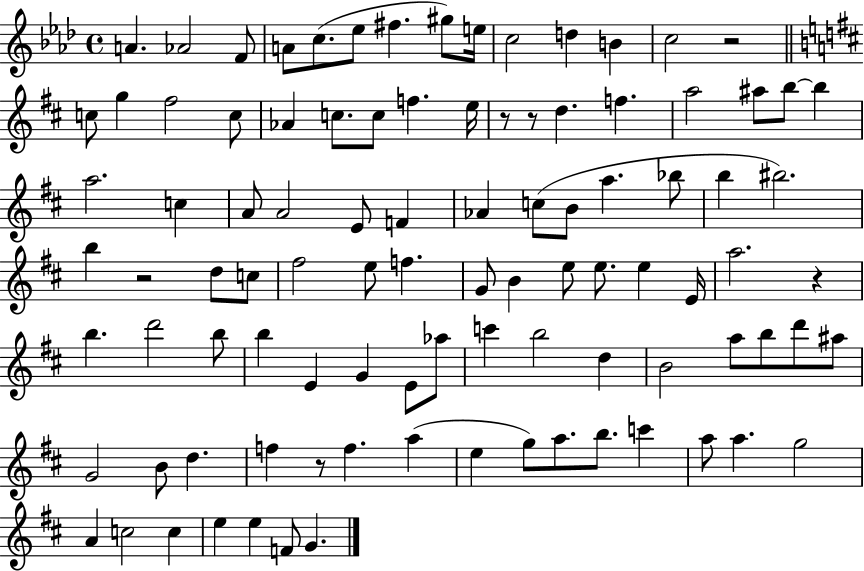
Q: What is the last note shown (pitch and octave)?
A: G4